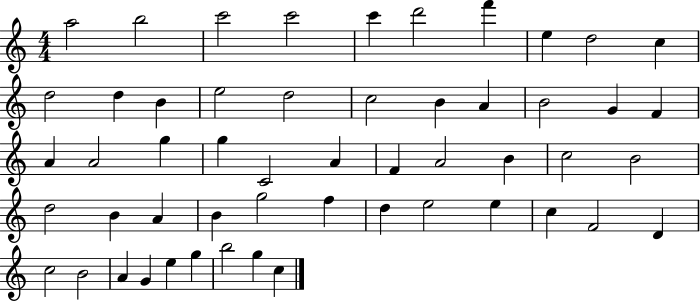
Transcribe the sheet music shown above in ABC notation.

X:1
T:
M:4/4
L:1/8
K:C
a4 b4 | c'4 c'4 | c'2 d'4 f'2 | e2 d4 c2 |
d4 d2 B2 | e4 d4 | c4 B2 A2 | B4 G2 F2 |
A2 A4 g2 | g2 C4 A2 | F2 A4 B2 | c4 B4 |
d4 B2 A2 | B2 g4 f2 | d2 e4 e2 | c2 F4 D2 |
c4 B4 | A2 G2 e2 g2 | b4 g2 c2 |]